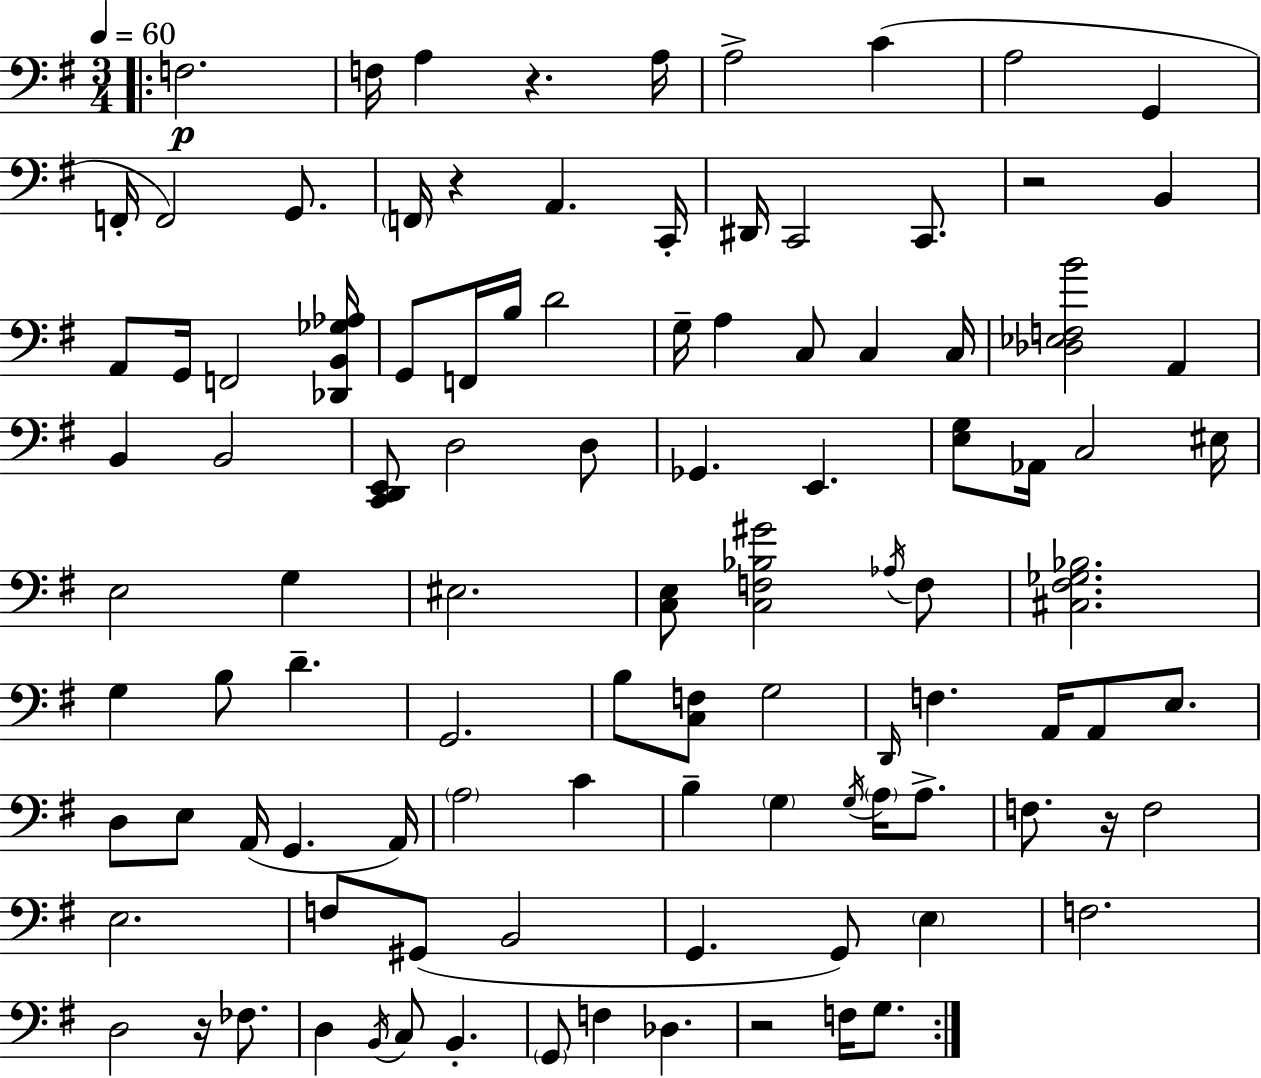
F3/h. F3/s A3/q R/q. A3/s A3/h C4/q A3/h G2/q F2/s F2/h G2/e. F2/s R/q A2/q. C2/s D#2/s C2/h C2/e. R/h B2/q A2/e G2/s F2/h [Db2,B2,Gb3,Ab3]/s G2/e F2/s B3/s D4/h G3/s A3/q C3/e C3/q C3/s [Db3,Eb3,F3,B4]/h A2/q B2/q B2/h [C2,D2,E2]/e D3/h D3/e Gb2/q. E2/q. [E3,G3]/e Ab2/s C3/h E#3/s E3/h G3/q E#3/h. [C3,E3]/e [C3,F3,Bb3,G#4]/h {Ab3/s} F3/e [C#3,F#3,Gb3,Bb3]/h. G3/q B3/e D4/q. G2/h. B3/e [C3,F3]/e G3/h {D2/s} F3/q. A2/s A2/e E3/e. D3/e E3/e A2/s G2/q. A2/s A3/h C4/q B3/q G3/q {G3/s} A3/s A3/e. F3/e. R/s F3/h E3/h. F3/e G#2/e B2/h G2/q. G2/e E3/q F3/h. D3/h R/s Fb3/e. D3/q {B2/s} C3/e B2/q. G2/e F3/q Db3/q. R/h F3/s G3/e.